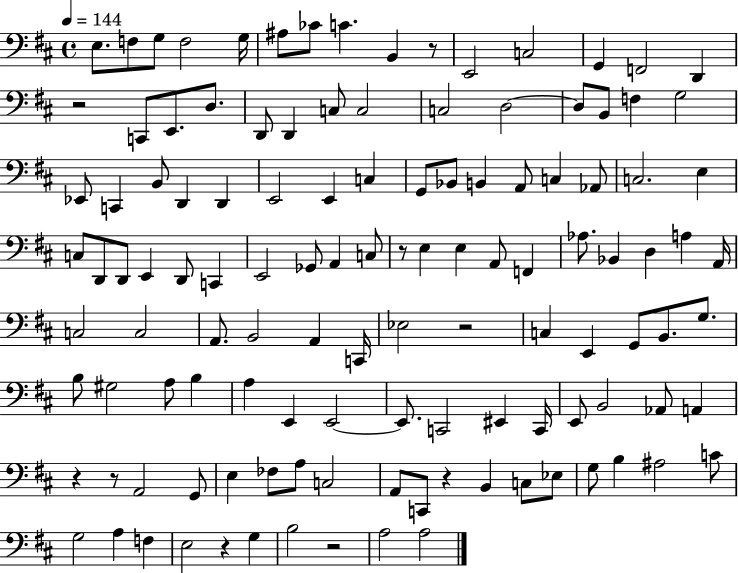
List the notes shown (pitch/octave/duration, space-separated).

E3/e. F3/e G3/e F3/h G3/s A#3/e Cb4/e C4/q. B2/q R/e E2/h C3/h G2/q F2/h D2/q R/h C2/e E2/e. D3/e. D2/e D2/q C3/e C3/h C3/h D3/h D3/e B2/e F3/q G3/h Eb2/e C2/q B2/e D2/q D2/q E2/h E2/q C3/q G2/e Bb2/e B2/q A2/e C3/q Ab2/e C3/h. E3/q C3/e D2/e D2/e E2/q D2/e C2/q E2/h Gb2/e A2/q C3/e R/e E3/q E3/q A2/e F2/q Ab3/e. Bb2/q D3/q A3/q A2/s C3/h C3/h A2/e. B2/h A2/q C2/s Eb3/h R/h C3/q E2/q G2/e B2/e. G3/e. B3/e G#3/h A3/e B3/q A3/q E2/q E2/h E2/e. C2/h E#2/q C2/s E2/e B2/h Ab2/e A2/q R/q R/e A2/h G2/e E3/q Fb3/e A3/e C3/h A2/e C2/e R/q B2/q C3/e Eb3/e G3/e B3/q A#3/h C4/e G3/h A3/q F3/q E3/h R/q G3/q B3/h R/h A3/h A3/h